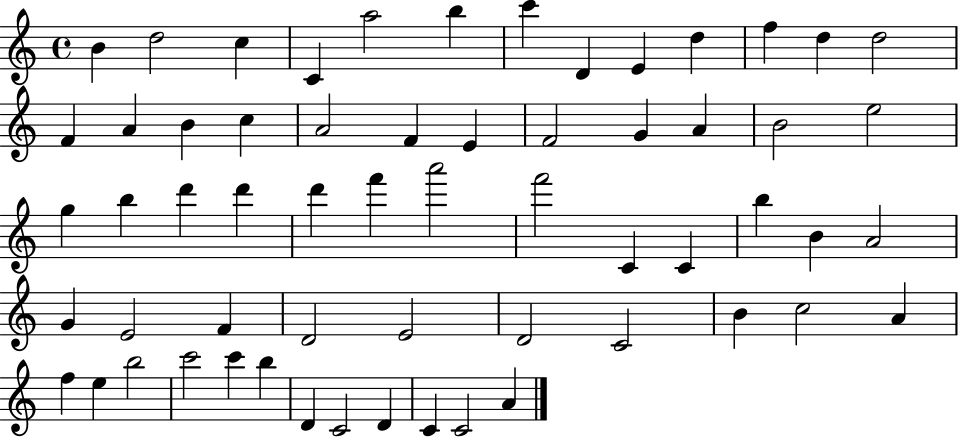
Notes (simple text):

B4/q D5/h C5/q C4/q A5/h B5/q C6/q D4/q E4/q D5/q F5/q D5/q D5/h F4/q A4/q B4/q C5/q A4/h F4/q E4/q F4/h G4/q A4/q B4/h E5/h G5/q B5/q D6/q D6/q D6/q F6/q A6/h F6/h C4/q C4/q B5/q B4/q A4/h G4/q E4/h F4/q D4/h E4/h D4/h C4/h B4/q C5/h A4/q F5/q E5/q B5/h C6/h C6/q B5/q D4/q C4/h D4/q C4/q C4/h A4/q